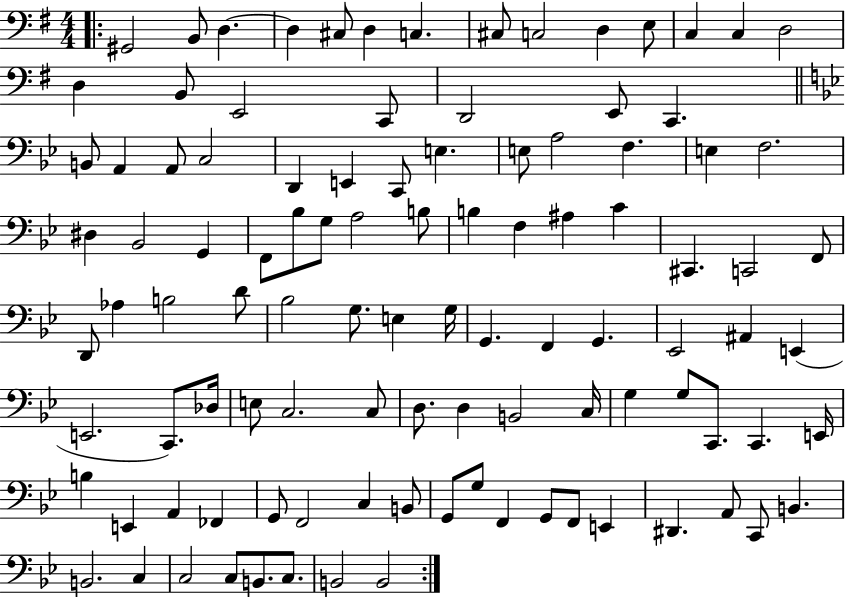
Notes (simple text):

G#2/h B2/e D3/q. D3/q C#3/e D3/q C3/q. C#3/e C3/h D3/q E3/e C3/q C3/q D3/h D3/q B2/e E2/h C2/e D2/h E2/e C2/q. B2/e A2/q A2/e C3/h D2/q E2/q C2/e E3/q. E3/e A3/h F3/q. E3/q F3/h. D#3/q Bb2/h G2/q F2/e Bb3/e G3/e A3/h B3/e B3/q F3/q A#3/q C4/q C#2/q. C2/h F2/e D2/e Ab3/q B3/h D4/e Bb3/h G3/e. E3/q G3/s G2/q. F2/q G2/q. Eb2/h A#2/q E2/q E2/h. C2/e. Db3/s E3/e C3/h. C3/e D3/e. D3/q B2/h C3/s G3/q G3/e C2/e. C2/q. E2/s B3/q E2/q A2/q Fb2/q G2/e F2/h C3/q B2/e G2/e G3/e F2/q G2/e F2/e E2/q D#2/q. A2/e C2/e B2/q. B2/h. C3/q C3/h C3/e B2/e. C3/e. B2/h B2/h